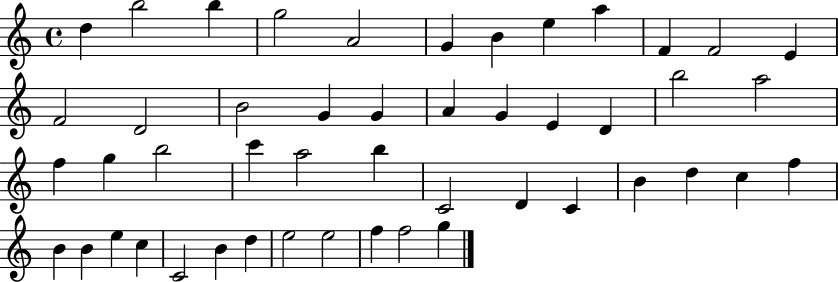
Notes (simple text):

D5/q B5/h B5/q G5/h A4/h G4/q B4/q E5/q A5/q F4/q F4/h E4/q F4/h D4/h B4/h G4/q G4/q A4/q G4/q E4/q D4/q B5/h A5/h F5/q G5/q B5/h C6/q A5/h B5/q C4/h D4/q C4/q B4/q D5/q C5/q F5/q B4/q B4/q E5/q C5/q C4/h B4/q D5/q E5/h E5/h F5/q F5/h G5/q